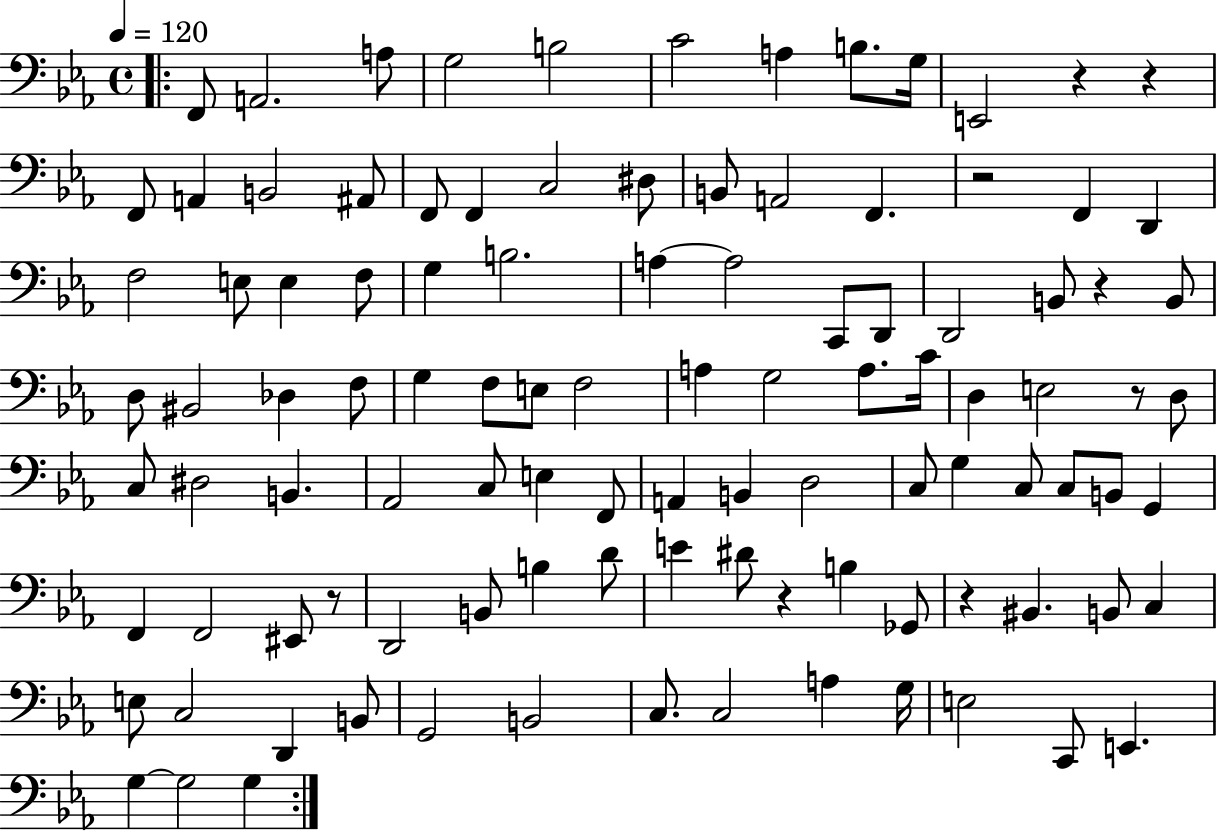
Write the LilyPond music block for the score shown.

{
  \clef bass
  \time 4/4
  \defaultTimeSignature
  \key ees \major
  \tempo 4 = 120
  \repeat volta 2 { \bar ".|:" f,8 a,2. a8 | g2 b2 | c'2 a4 b8. g16 | e,2 r4 r4 | \break f,8 a,4 b,2 ais,8 | f,8 f,4 c2 dis8 | b,8 a,2 f,4. | r2 f,4 d,4 | \break f2 e8 e4 f8 | g4 b2. | a4~ a2 c,8 d,8 | d,2 b,8 r4 b,8 | \break d8 bis,2 des4 f8 | g4 f8 e8 f2 | a4 g2 a8. c'16 | d4 e2 r8 d8 | \break c8 dis2 b,4. | aes,2 c8 e4 f,8 | a,4 b,4 d2 | c8 g4 c8 c8 b,8 g,4 | \break f,4 f,2 eis,8 r8 | d,2 b,8 b4 d'8 | e'4 dis'8 r4 b4 ges,8 | r4 bis,4. b,8 c4 | \break e8 c2 d,4 b,8 | g,2 b,2 | c8. c2 a4 g16 | e2 c,8 e,4. | \break g4~ g2 g4 | }
}